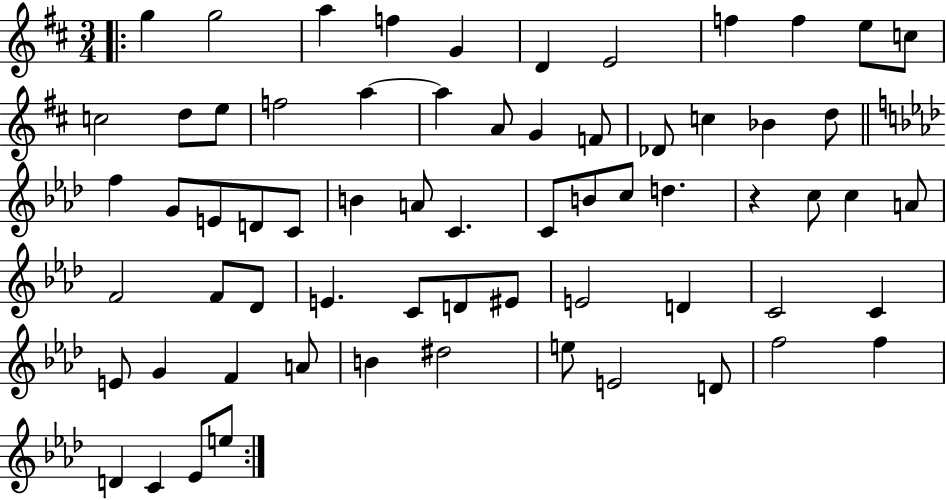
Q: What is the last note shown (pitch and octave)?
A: E5